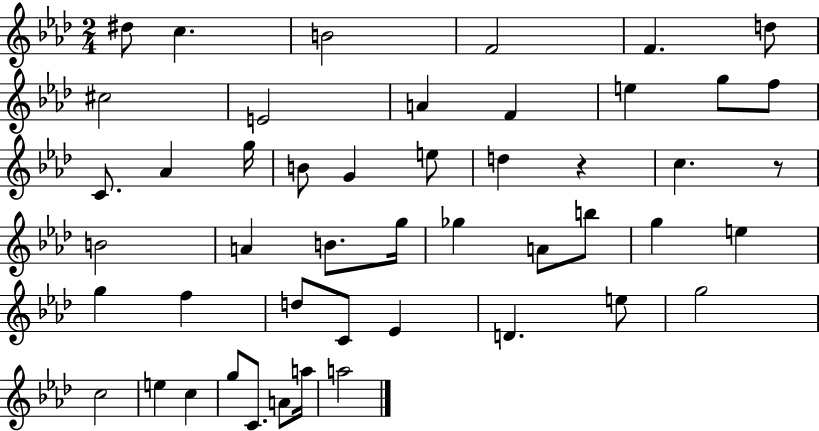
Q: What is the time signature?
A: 2/4